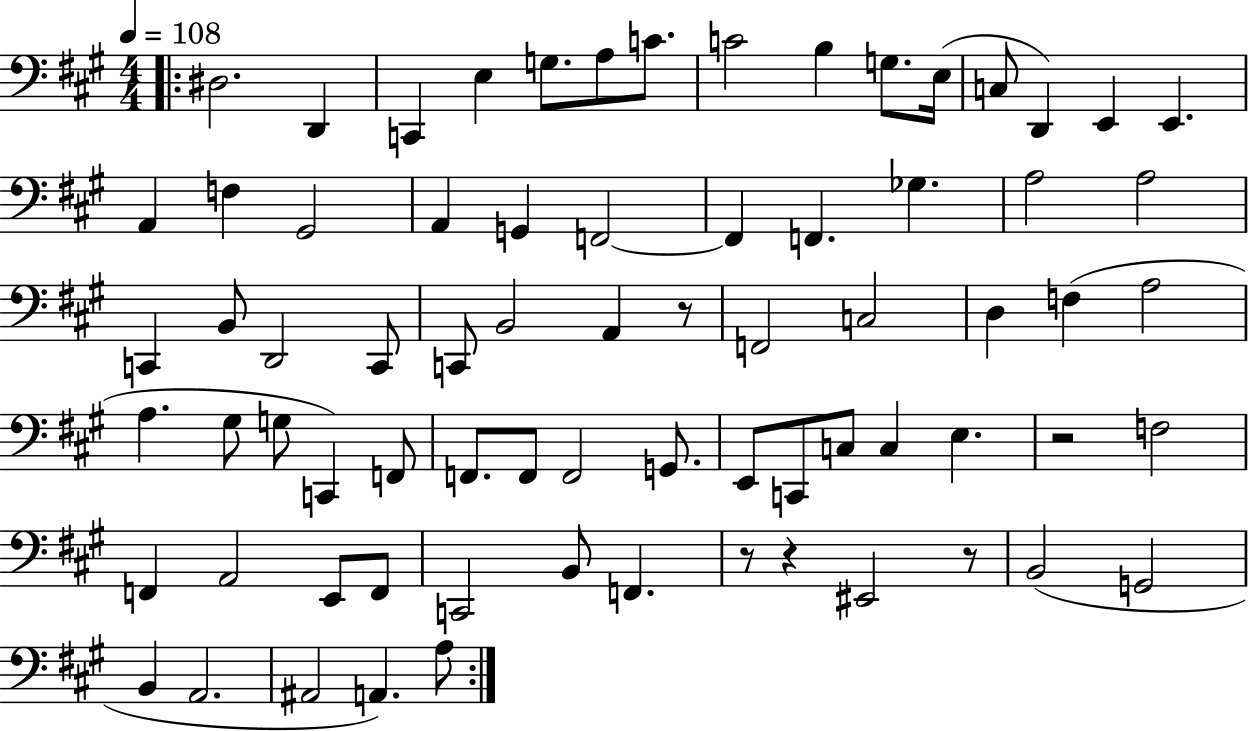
{
  \clef bass
  \numericTimeSignature
  \time 4/4
  \key a \major
  \tempo 4 = 108
  \repeat volta 2 { \bar ".|:" dis2. d,4 | c,4 e4 g8. a8 c'8. | c'2 b4 g8. e16( | c8 d,4) e,4 e,4. | \break a,4 f4 gis,2 | a,4 g,4 f,2~ | f,4 f,4. ges4. | a2 a2 | \break c,4 b,8 d,2 c,8 | c,8 b,2 a,4 r8 | f,2 c2 | d4 f4( a2 | \break a4. gis8 g8 c,4) f,8 | f,8. f,8 f,2 g,8. | e,8 c,8 c8 c4 e4. | r2 f2 | \break f,4 a,2 e,8 f,8 | c,2 b,8 f,4. | r8 r4 eis,2 r8 | b,2( g,2 | \break b,4 a,2. | ais,2 a,4.) a8 | }
}